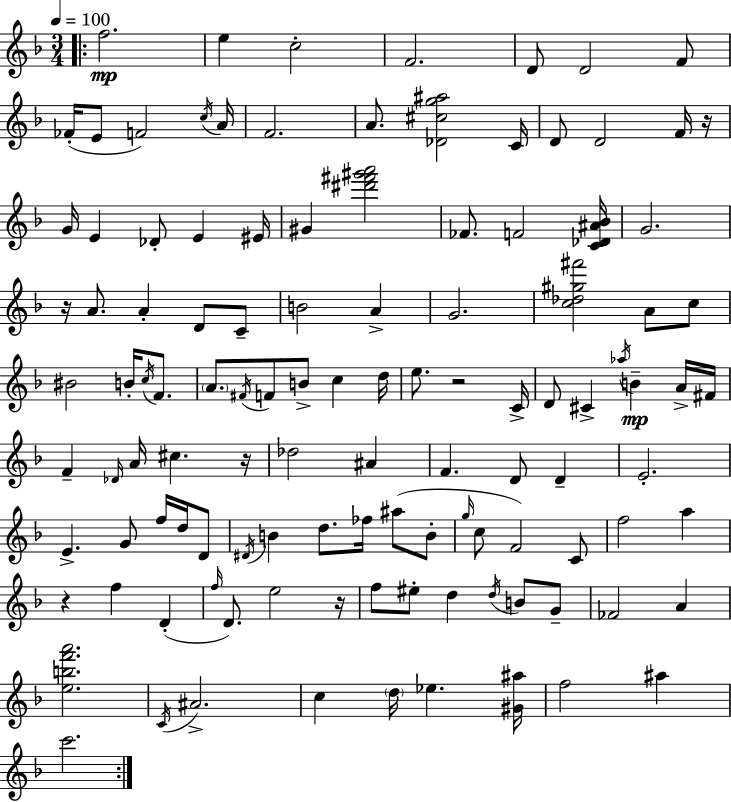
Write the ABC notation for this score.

X:1
T:
M:3/4
L:1/8
Q:1/4=100
K:F
|: !mp!f6 | e2 .c4 | F6 | D D4 F |
(._F/2 E =F4) {/c/2} A/2 | F6 | A3/2 [_D^cg^a]4 =C/2 | D D4 F/2 z/2 |
G/2 E2 ._D E2 ^E/2 | ^G2 [^d'^f'^g'a']4 | _F3/2 =F4 [C_D^AB]/2 | G6 |
z/2 A3/2 .A2 D !tenuto!C | =B4 !accent!A2 | G6 | [c_d^g^f']4 A c |
^B4 .=B/2 {/c/2} F3/2 | A3/2 {/^F/2} =F !accent!=B c2 d/2 | e3/2 z4 !accent!C/2 | D !accent!^C2 {/_a/2} !mp!!tenuto!=B2 !accent!=A/2 ^F/2 |
!tenuto!F2 {_D/2} A/2 ^c3 z/2 | _d4 ^A2 | F3 D !tenuto!D2 | .E6 |
!accent!E3 G f/2 d/2 D | {/^D/2} =B2 =d3/2 _f/2 (^a .=B | {g/2} c F4) C | f4 a2 |
z2 f2 (.D2 | {f/2} D3/2) e4 z/2 | f .^e d2 {/d/2} =B !tenuto!G | _F4 A2 |
[e=bf'a']6 | {/C/2} !accent!^A6 | c2 d/2 _e3 [^G^a]/2 | f4 ^a2 |
c'6 :|